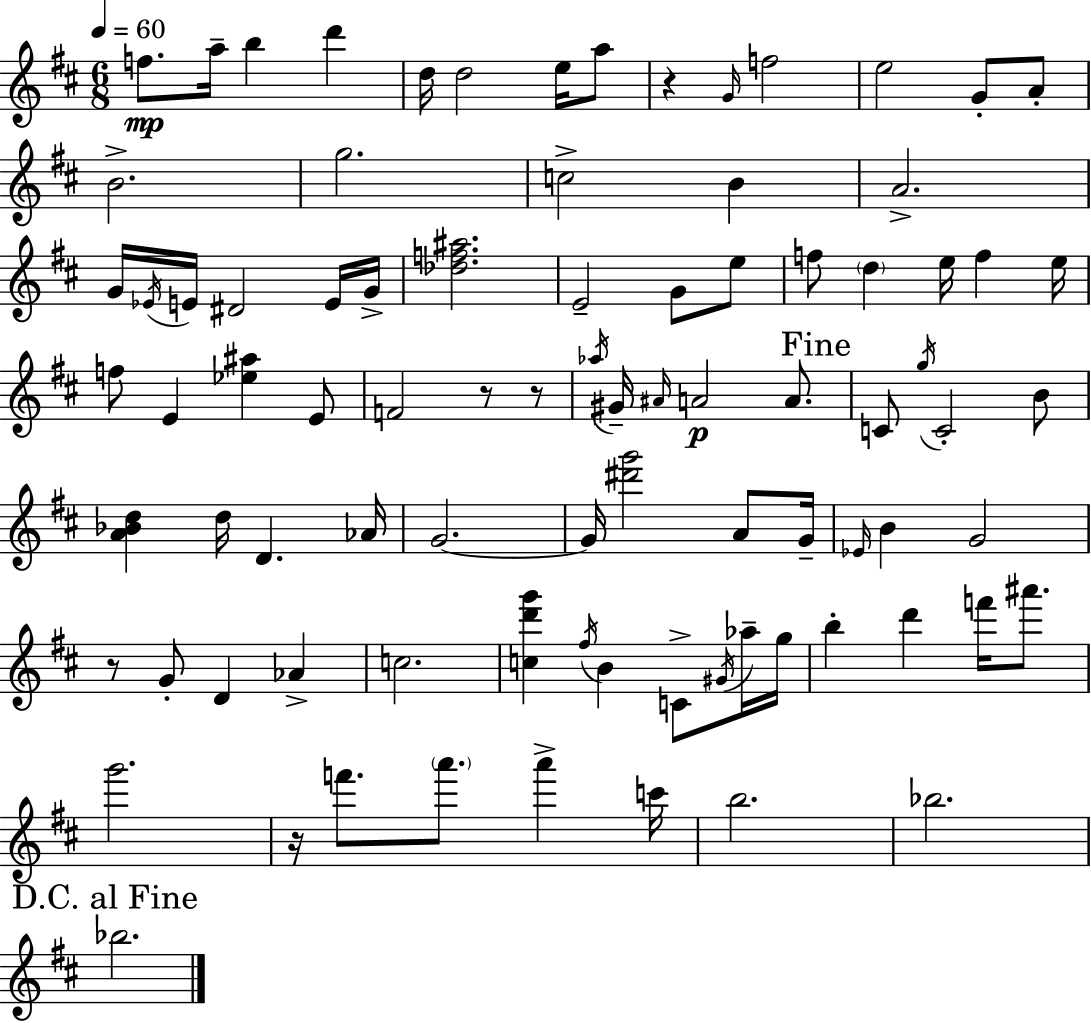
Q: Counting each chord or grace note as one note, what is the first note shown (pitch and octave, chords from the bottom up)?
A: F5